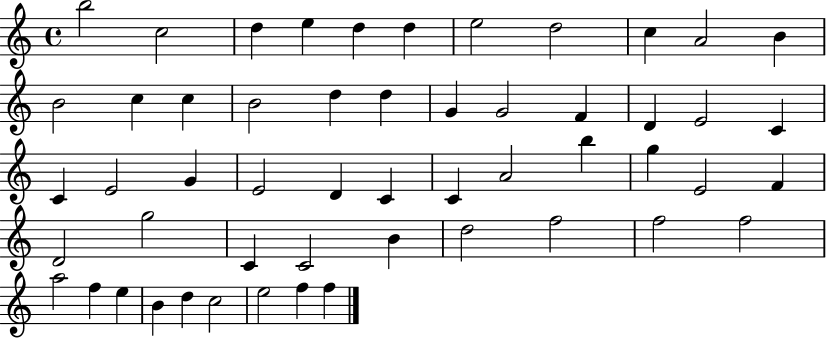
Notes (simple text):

B5/h C5/h D5/q E5/q D5/q D5/q E5/h D5/h C5/q A4/h B4/q B4/h C5/q C5/q B4/h D5/q D5/q G4/q G4/h F4/q D4/q E4/h C4/q C4/q E4/h G4/q E4/h D4/q C4/q C4/q A4/h B5/q G5/q E4/h F4/q D4/h G5/h C4/q C4/h B4/q D5/h F5/h F5/h F5/h A5/h F5/q E5/q B4/q D5/q C5/h E5/h F5/q F5/q